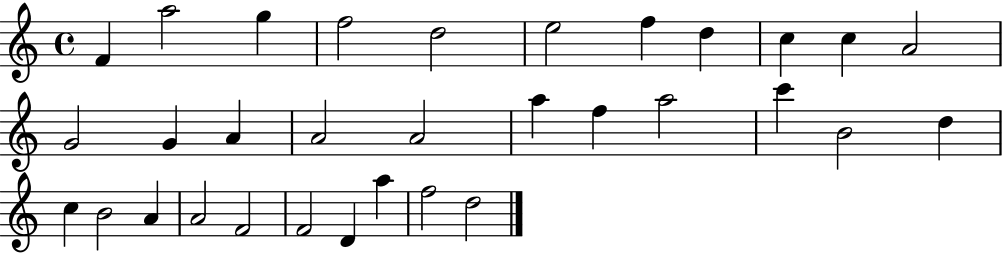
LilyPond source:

{
  \clef treble
  \time 4/4
  \defaultTimeSignature
  \key c \major
  f'4 a''2 g''4 | f''2 d''2 | e''2 f''4 d''4 | c''4 c''4 a'2 | \break g'2 g'4 a'4 | a'2 a'2 | a''4 f''4 a''2 | c'''4 b'2 d''4 | \break c''4 b'2 a'4 | a'2 f'2 | f'2 d'4 a''4 | f''2 d''2 | \break \bar "|."
}